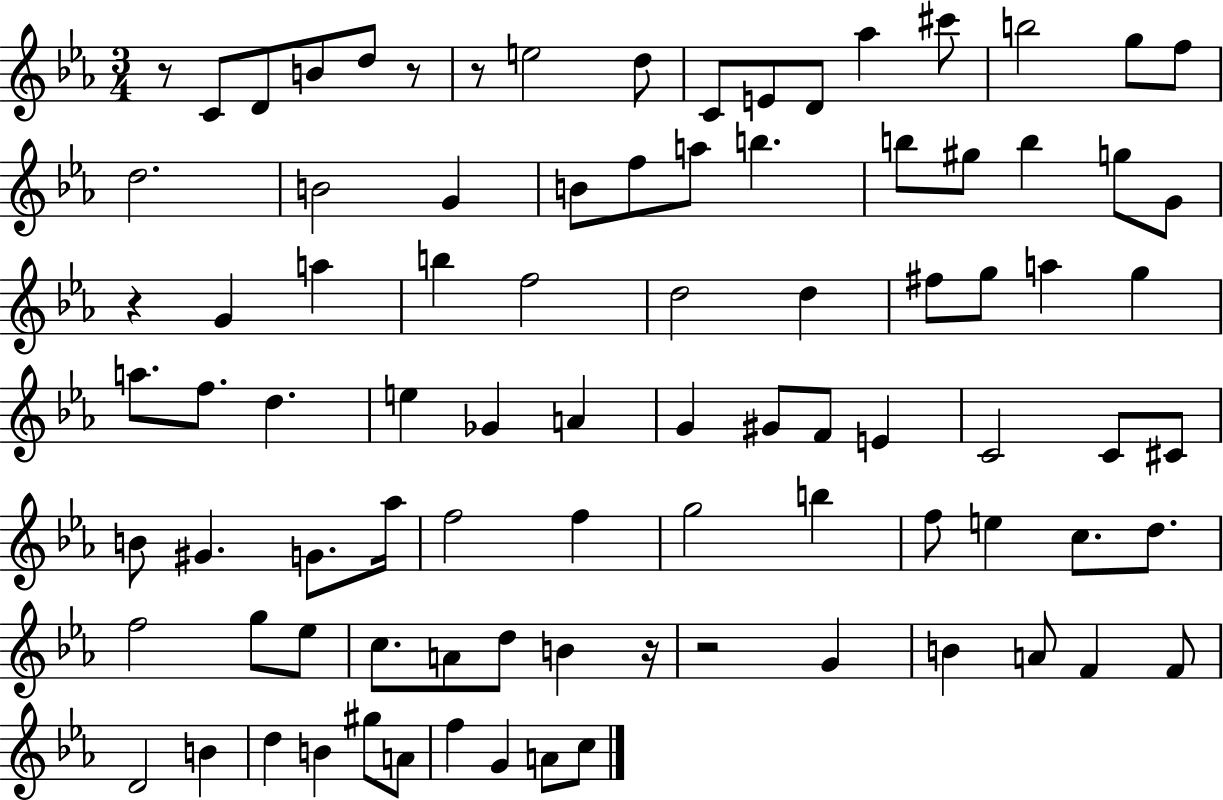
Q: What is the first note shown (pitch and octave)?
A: C4